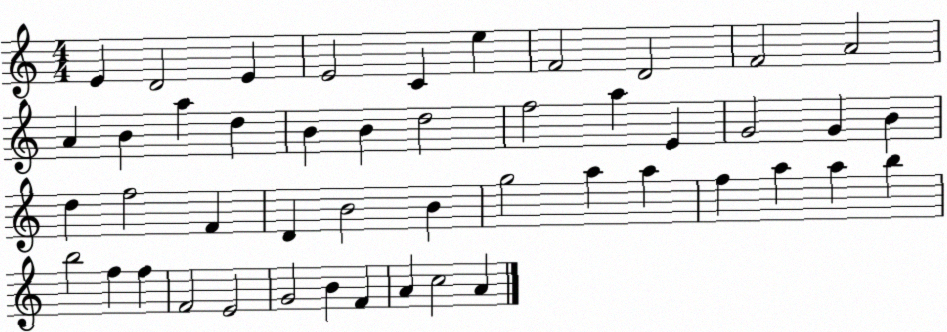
X:1
T:
M:4/4
L:1/8
K:C
E2 D4 E2 | E4 C2 e2 | F4 D4 | F4 A4 |
A2 B2 a2 d2 | B2 B2 d4 | f4 a2 E2 | G4 G2 B2 |
d2 f4 F2 | D2 B4 B2 | g4 a2 a2 | f2 a2 a2 b2 |
b4 f2 f2 | F4 E4 | G4 B2 F2 | A2 c4 A2 |]